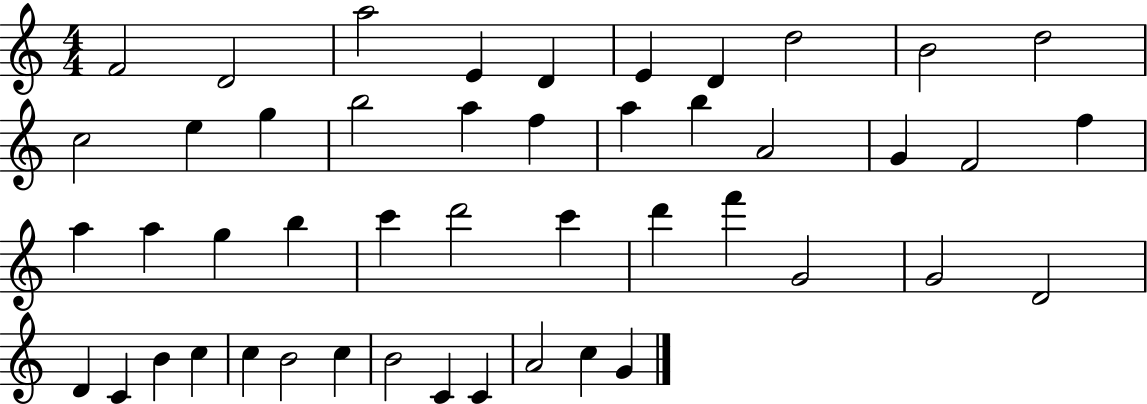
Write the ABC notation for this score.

X:1
T:
M:4/4
L:1/8
K:C
F4 D4 | a4 E2 D2 | E2 D2 d4 | B4 d4 |
c4 e2 g2 | b4 a2 f2 | a2 b2 A4 | G2 F4 f2 |
a2 a2 g2 b2 | c'2 d'4 c'2 | d'2 f'2 G4 | G4 D4 |
D2 C2 B2 c2 | c2 B4 c2 | B4 C2 C2 | A4 c2 G2 |]